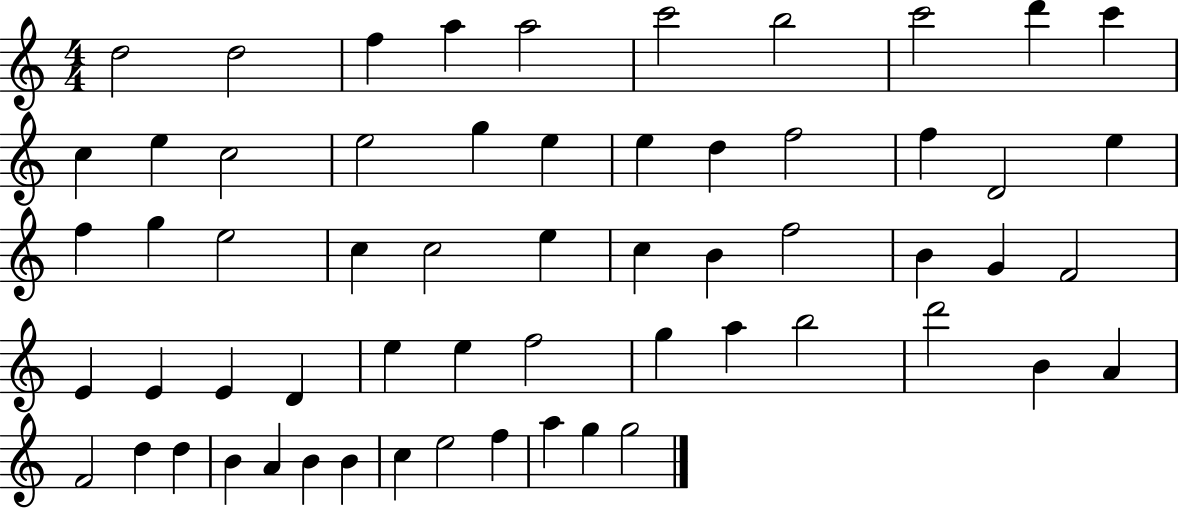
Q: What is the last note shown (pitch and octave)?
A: G5